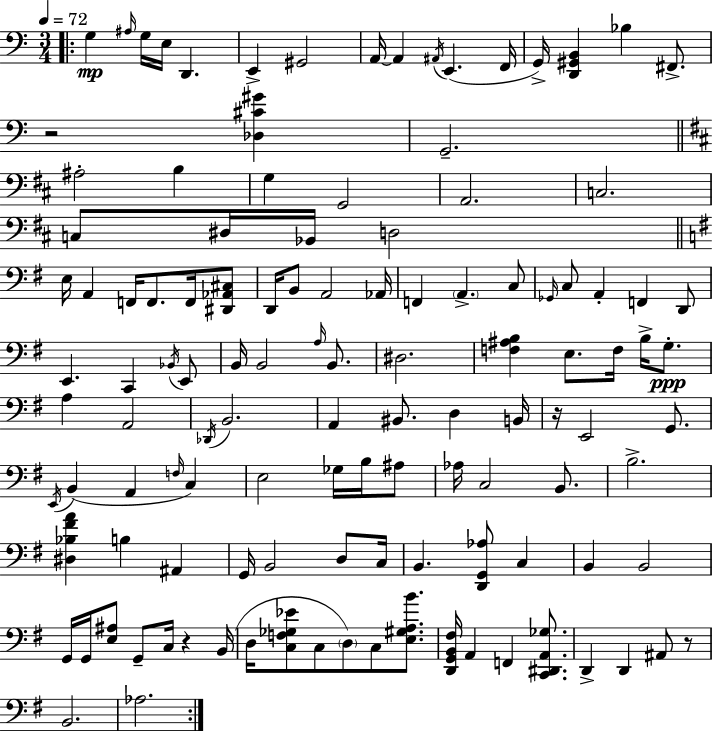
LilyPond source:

{
  \clef bass
  \numericTimeSignature
  \time 3/4
  \key a \minor
  \tempo 4 = 72
  \repeat volta 2 { \bar ".|:" g4\mp \grace { ais16 } g16 e16 d,4. | e,4-> gis,2 | a,16~ a,4 \acciaccatura { ais,16 } e,4.( f,16 | g,16->) <d, gis, b,>4 bes4 fis,8.-> | \break r2 <des cis' gis'>4 | g,2.-- | \bar "||" \break \key d \major ais2-. b4 | g4 g,2 | a,2. | c2. | \break c8 dis16 bes,16 d2 | \bar "||" \break \key e \minor e16 a,4 f,16 f,8. f,16 <dis, aes, cis>8 | d,16 b,8 a,2 aes,16 | f,4 \parenthesize a,4.-> c8 | \grace { ges,16 } c8 a,4-. f,4 d,8 | \break e,4. c,4 \acciaccatura { bes,16 } e,8 | b,16 b,2 \grace { a16 } b,8. | dis2. | <f ais b>4 e8. f16 b16-> g8.-.\ppp | \break a4 a,2 | \acciaccatura { des,16 } b,2. | a,4 bis,8. d4 b,16 | r16 e,2 g,8. | \break \acciaccatura { e,16 }( b,4 a,4 \grace { f16 } c4) | e2 ges16 b16 ais8 | aes16 c2 b,8. | b2.-> | \break <dis bes fis' a'>4 b4 ais,4 | g,16 b,2 d8 c16 | b,4. <d, g, aes>8 c4 | b,4 b,2 | \break g,16 g,16 <e ais>8 g,8-- c16 r4 b,16( | d16 <c f ges ees'>8 c8 \parenthesize d8) c8 <e gis a b'>8. | <d, g, b, fis>16 a,4 f,4 <c, dis, a, ges>8. | d,4-> d,4 ais,8 r8 | \break b,2. | aes2. | }
}